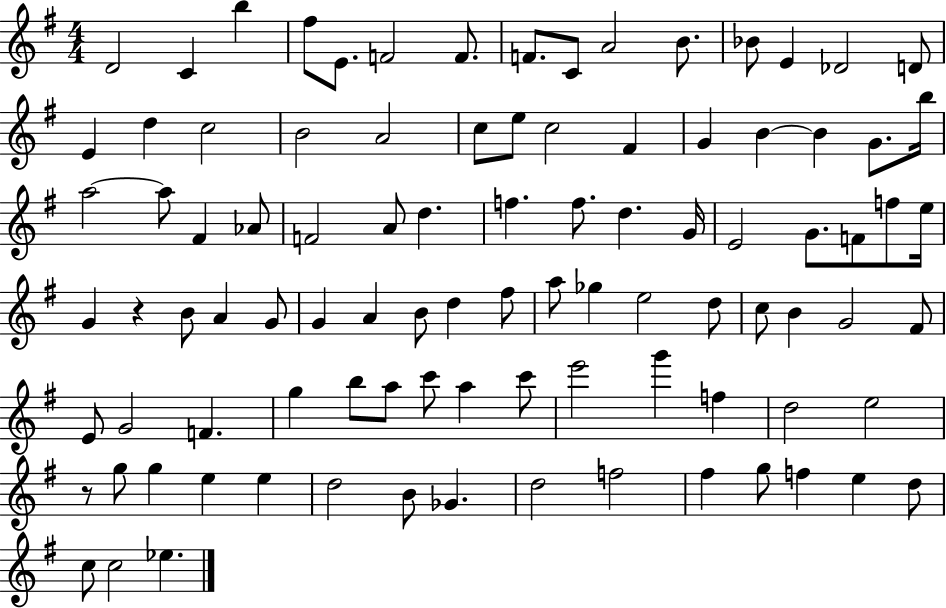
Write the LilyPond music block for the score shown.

{
  \clef treble
  \numericTimeSignature
  \time 4/4
  \key g \major
  d'2 c'4 b''4 | fis''8 e'8. f'2 f'8. | f'8. c'8 a'2 b'8. | bes'8 e'4 des'2 d'8 | \break e'4 d''4 c''2 | b'2 a'2 | c''8 e''8 c''2 fis'4 | g'4 b'4~ b'4 g'8. b''16 | \break a''2~ a''8 fis'4 aes'8 | f'2 a'8 d''4. | f''4. f''8. d''4. g'16 | e'2 g'8. f'8 f''8 e''16 | \break g'4 r4 b'8 a'4 g'8 | g'4 a'4 b'8 d''4 fis''8 | a''8 ges''4 e''2 d''8 | c''8 b'4 g'2 fis'8 | \break e'8 g'2 f'4. | g''4 b''8 a''8 c'''8 a''4 c'''8 | e'''2 g'''4 f''4 | d''2 e''2 | \break r8 g''8 g''4 e''4 e''4 | d''2 b'8 ges'4. | d''2 f''2 | fis''4 g''8 f''4 e''4 d''8 | \break c''8 c''2 ees''4. | \bar "|."
}